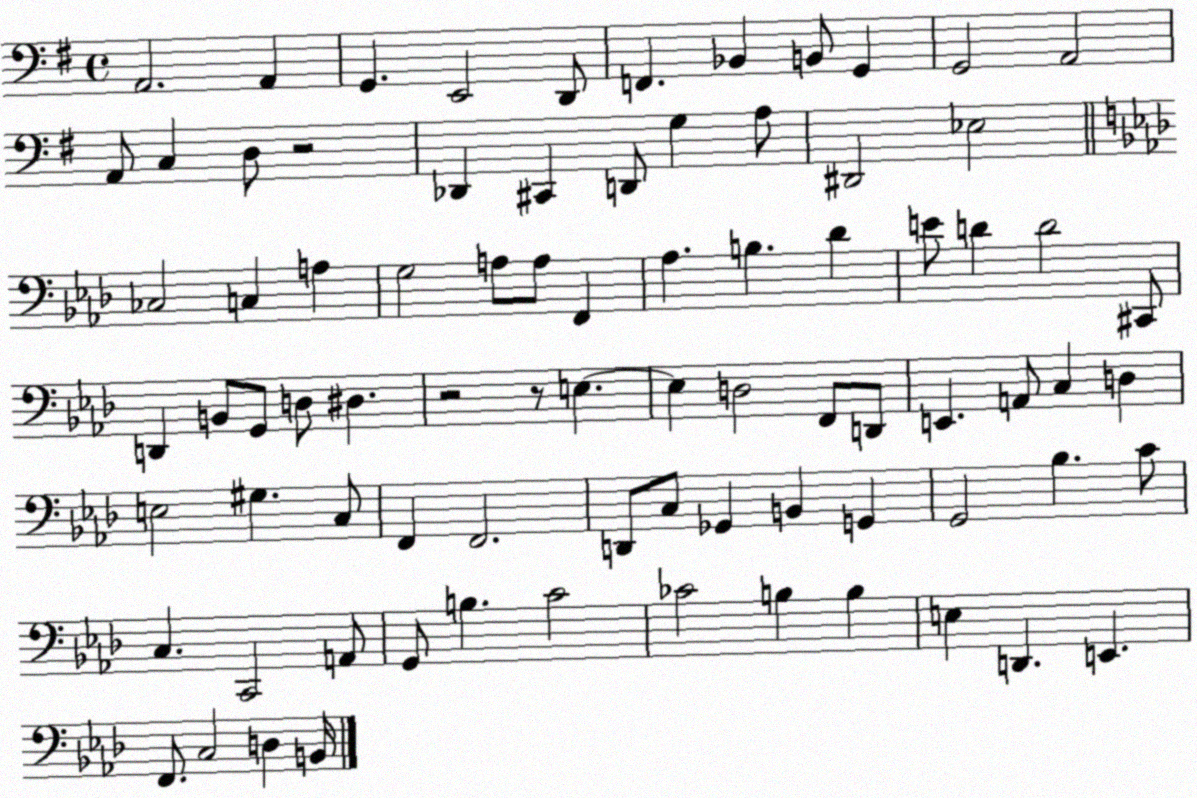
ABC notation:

X:1
T:
M:C
L:1/8
K:G clef=bass
A,,6 A,,2 | G,,3 E,,4 D,, | =F,,3 _B,,2 =B,, G,,2 | G,,4 A,,4 |
A,, C,2 D, z4 | _D,,2 ^C,,2 =D,, G,2 A, | ^D,,4 _E,4 ||
K:Fm clef=bass
_C,4 =C,2 =A,2 | G,4 =A, =A, F,,2 | A,3 =B,3 D2 | =E =D2 =D4 ^C,, |
=D,,2 =B,, G,, =D, ^D,3 | z4 z =E,3- | =E,2 =D,4 F,, =D,, | =E,,3 =A,, C,2 =D,2 |
=E,4 ^G,3 C, | F,,2 F,,6 | =D,, C, _G,,2 =B,,2 =G,,2 | G,,4 B,3 C |
C,3 C,,4 =A,, | G,, =B,3 C4 | _C4 =B,2 =B,2 | =E,2 =D,,3 =E,,3 |
F,,3/2 C,4 =D,2 =B,,/2 |]